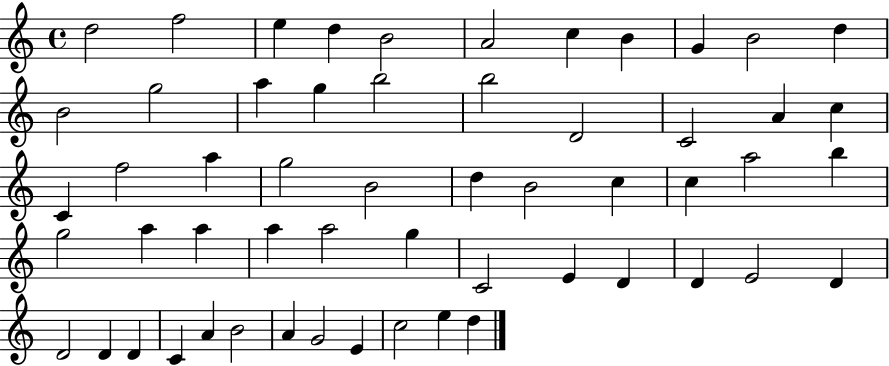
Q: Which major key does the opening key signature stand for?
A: C major